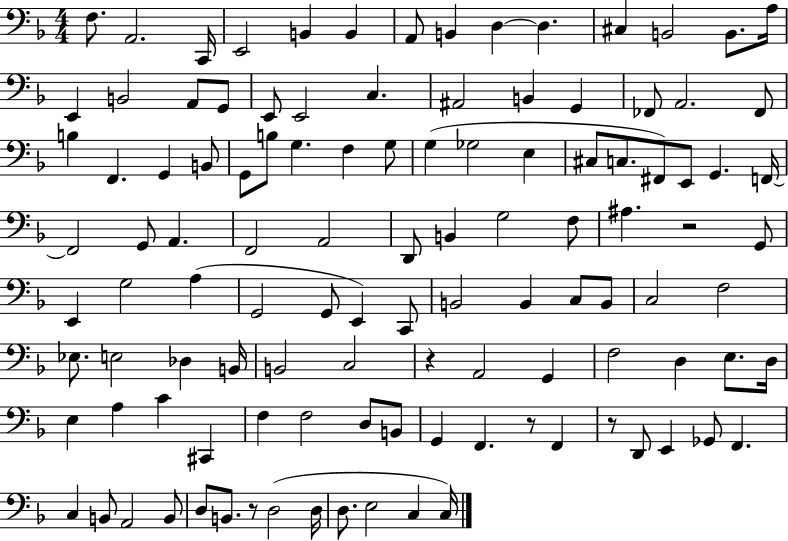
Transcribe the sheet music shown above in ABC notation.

X:1
T:
M:4/4
L:1/8
K:F clef=bass
F,3/2 A,,6 C,,/2 | E,,4 =B,,2 =B,,2 | A,, =B,,2 D,2- D,3 | ^C,2 =B,,4 =B,,3/2 A,/2 |
E,,2 =B,,4 A,, G,, | E,, E,,4 C,3 | ^A,,4 =B,,2 G,,2 | _F,, A,,6 _F,, |
=B,2 F,,3 G,,2 =B,, | G,, =B, G,3 F,2 G, | (G,2 _G,4 E,2 | ^C, =C,3/2 ^F,,) E,, G,,3 =F,,/2- |
F,,4 G,, A,,3 | F,,4 A,,4 | D,, =B,,2 G,4 F, | ^A,3 z4 G,, |
E,,2 G,4 (A,2 | G,,4 G,, E,,2) C,, | =B,,4 =B,,2 C, =B,, | C,4 F,4 |
_E,3/2 =E,4 _D,2 =B,,/2 | =B,,4 C,4 | z2 A,,4 G,,2 | F,4 D,2 E,3/2 D,/2 |
E,2 A,2 C2 ^C,,2 | F,2 F,4 D, =B,, | G,,2 F,,3 z F,,2 | z D,, E,,2 _G,, F,,3 |
C,2 =B,, A,,4 =B,, | D, =B,,3/2 z (D,4 D,/2 | D,3/2 E,4 C,2 C,/2) |]